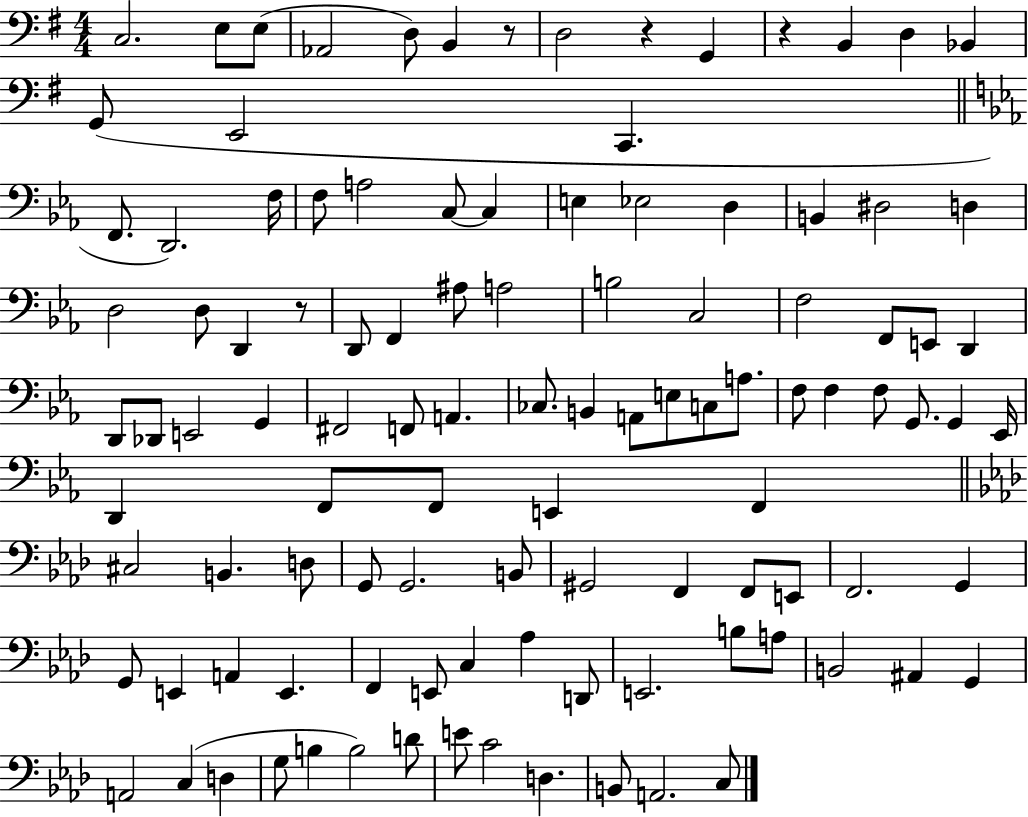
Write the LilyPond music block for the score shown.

{
  \clef bass
  \numericTimeSignature
  \time 4/4
  \key g \major
  c2. e8 e8( | aes,2 d8) b,4 r8 | d2 r4 g,4 | r4 b,4 d4 bes,4 | \break g,8( e,2 c,4. | \bar "||" \break \key ees \major f,8. d,2.) f16 | f8 a2 c8~ c4 | e4 ees2 d4 | b,4 dis2 d4 | \break d2 d8 d,4 r8 | d,8 f,4 ais8 a2 | b2 c2 | f2 f,8 e,8 d,4 | \break d,8 des,8 e,2 g,4 | fis,2 f,8 a,4. | ces8. b,4 a,8 e8 c8 a8. | f8 f4 f8 g,8. g,4 ees,16 | \break d,4 f,8 f,8 e,4 f,4 | \bar "||" \break \key aes \major cis2 b,4. d8 | g,8 g,2. b,8 | gis,2 f,4 f,8 e,8 | f,2. g,4 | \break g,8 e,4 a,4 e,4. | f,4 e,8 c4 aes4 d,8 | e,2. b8 a8 | b,2 ais,4 g,4 | \break a,2 c4( d4 | g8 b4 b2) d'8 | e'8 c'2 d4. | b,8 a,2. c8 | \break \bar "|."
}